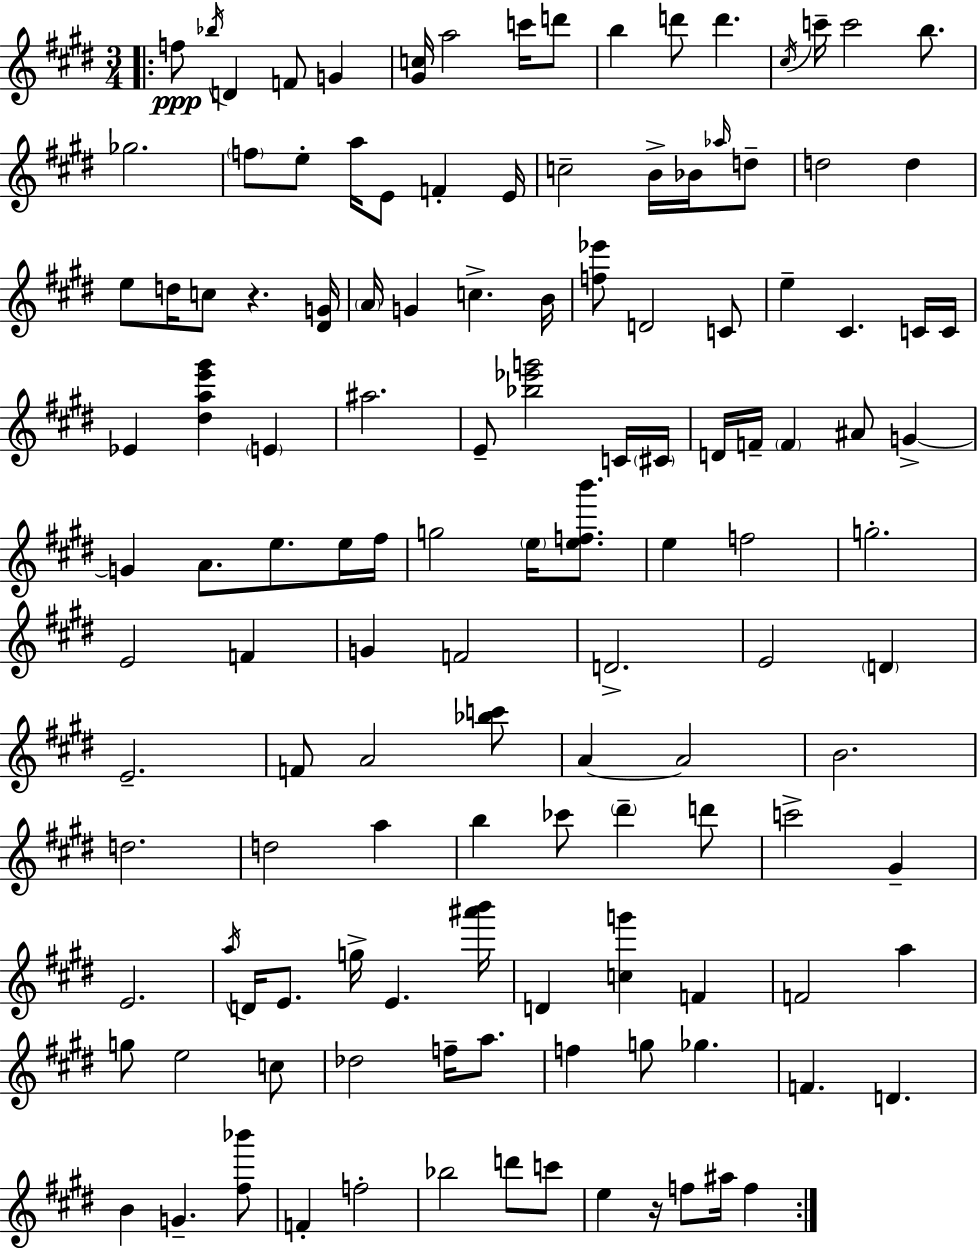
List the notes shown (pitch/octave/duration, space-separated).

F5/e {Bb5/s} D4/q F4/e G4/q [G#4,C5]/s A5/h C6/s D6/e B5/q D6/e D6/q. {C#5/s} C6/s C6/h B5/e. Gb5/h. F5/e E5/e A5/s E4/e F4/q E4/s C5/h B4/s Bb4/s {Ab5/s} D5/e D5/h D5/q E5/e D5/s C5/e R/q. [D#4,G4]/s A4/s G4/q C5/q. B4/s [F5,Eb6]/e D4/h C4/e E5/q C#4/q. C4/s C4/s Eb4/q [D#5,A5,E6,G#6]/q E4/q A#5/h. E4/e [Bb5,Eb6,G6]/h C4/s C#4/s D4/s F4/s F4/q A#4/e G4/q G4/q A4/e. E5/e. E5/s F#5/s G5/h E5/s [E5,F5,B6]/e. E5/q F5/h G5/h. E4/h F4/q G4/q F4/h D4/h. E4/h D4/q E4/h. F4/e A4/h [Bb5,C6]/e A4/q A4/h B4/h. D5/h. D5/h A5/q B5/q Cb6/e D#6/q D6/e C6/h G#4/q E4/h. {A5/s} D4/s E4/e. G5/s E4/q. [A#6,B6]/s D4/q [C5,G6]/q F4/q F4/h A5/q G5/e E5/h C5/e Db5/h F5/s A5/e. F5/q G5/e Gb5/q. F4/q. D4/q. B4/q G4/q. [F#5,Bb6]/e F4/q F5/h Bb5/h D6/e C6/e E5/q R/s F5/e A#5/s F5/q